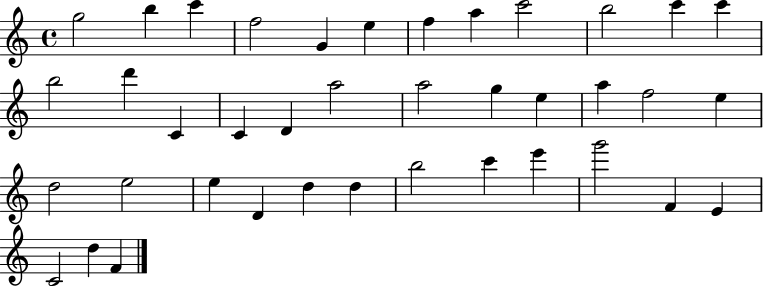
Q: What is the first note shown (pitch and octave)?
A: G5